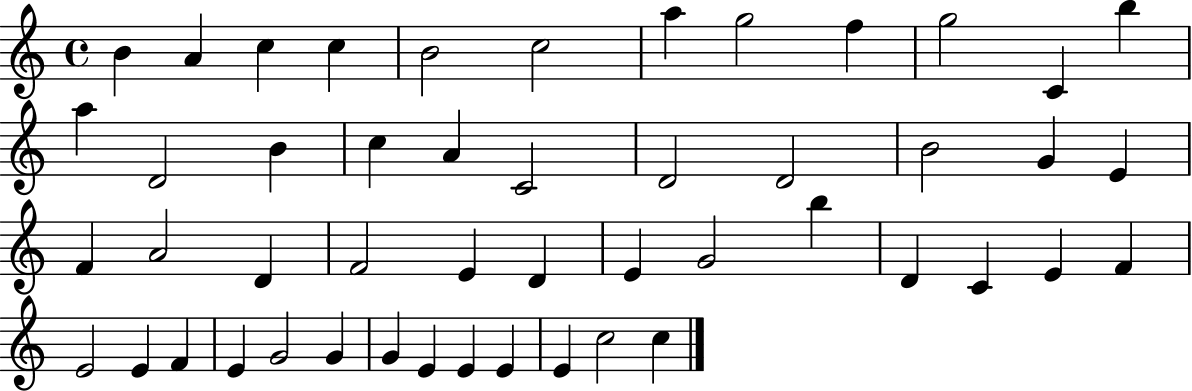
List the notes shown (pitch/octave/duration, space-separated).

B4/q A4/q C5/q C5/q B4/h C5/h A5/q G5/h F5/q G5/h C4/q B5/q A5/q D4/h B4/q C5/q A4/q C4/h D4/h D4/h B4/h G4/q E4/q F4/q A4/h D4/q F4/h E4/q D4/q E4/q G4/h B5/q D4/q C4/q E4/q F4/q E4/h E4/q F4/q E4/q G4/h G4/q G4/q E4/q E4/q E4/q E4/q C5/h C5/q